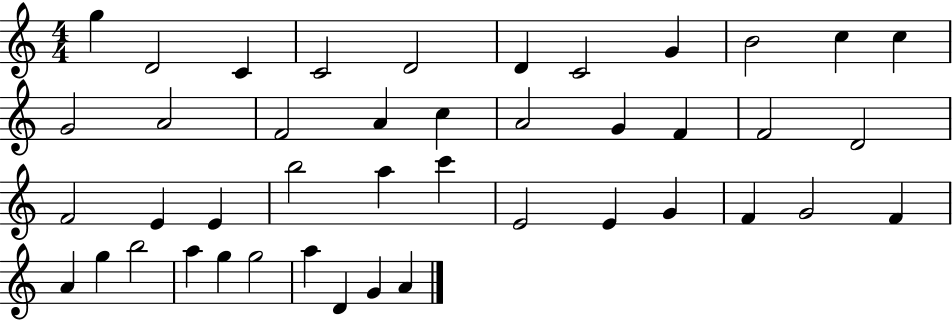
G5/q D4/h C4/q C4/h D4/h D4/q C4/h G4/q B4/h C5/q C5/q G4/h A4/h F4/h A4/q C5/q A4/h G4/q F4/q F4/h D4/h F4/h E4/q E4/q B5/h A5/q C6/q E4/h E4/q G4/q F4/q G4/h F4/q A4/q G5/q B5/h A5/q G5/q G5/h A5/q D4/q G4/q A4/q